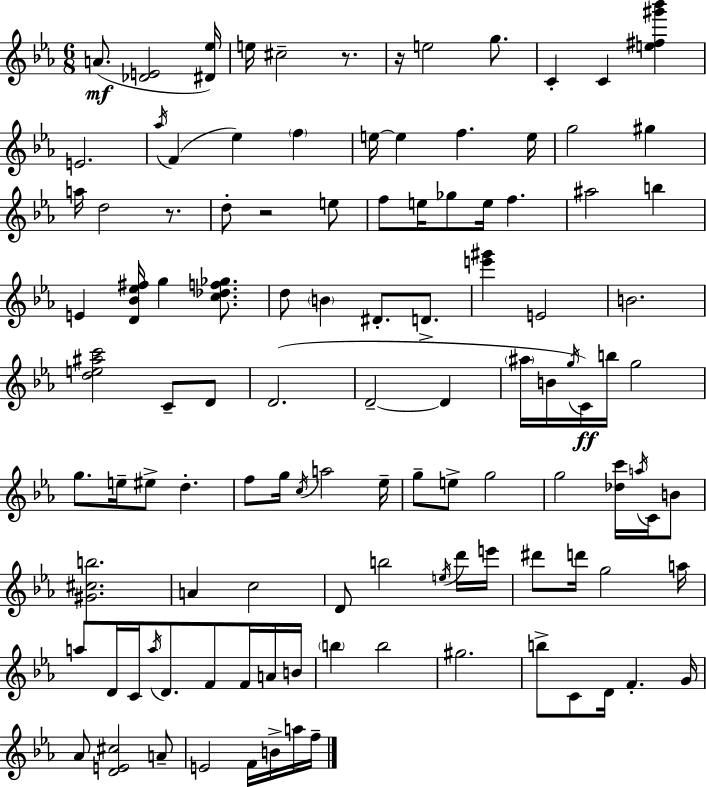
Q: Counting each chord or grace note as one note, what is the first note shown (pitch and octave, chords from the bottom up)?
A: A4